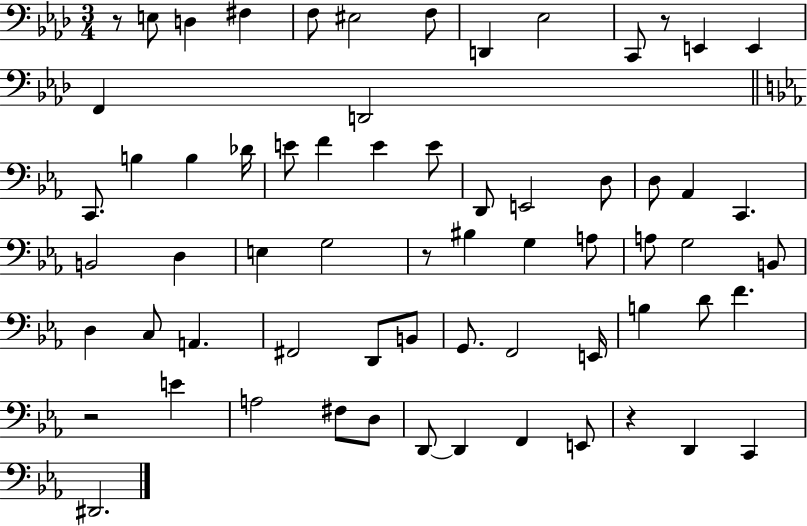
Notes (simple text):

R/e E3/e D3/q F#3/q F3/e E#3/h F3/e D2/q Eb3/h C2/e R/e E2/q E2/q F2/q D2/h C2/e. B3/q B3/q Db4/s E4/e F4/q E4/q E4/e D2/e E2/h D3/e D3/e Ab2/q C2/q. B2/h D3/q E3/q G3/h R/e B#3/q G3/q A3/e A3/e G3/h B2/e D3/q C3/e A2/q. F#2/h D2/e B2/e G2/e. F2/h E2/s B3/q D4/e F4/q. R/h E4/q A3/h F#3/e D3/e D2/e D2/q F2/q E2/e R/q D2/q C2/q D#2/h.